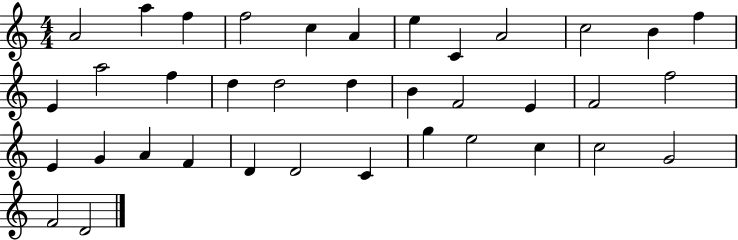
X:1
T:
M:4/4
L:1/8
K:C
A4 a2 f2 | f4 c2 A2 | e2 C2 A4 | c4 B2 f2 |
E2 a4 f2 | d2 d4 d2 | B2 F4 E2 | F4 f4 |
E2 G2 A2 F2 | D2 D4 C2 | g2 e4 c2 | c4 G4 |
F4 D4 |]